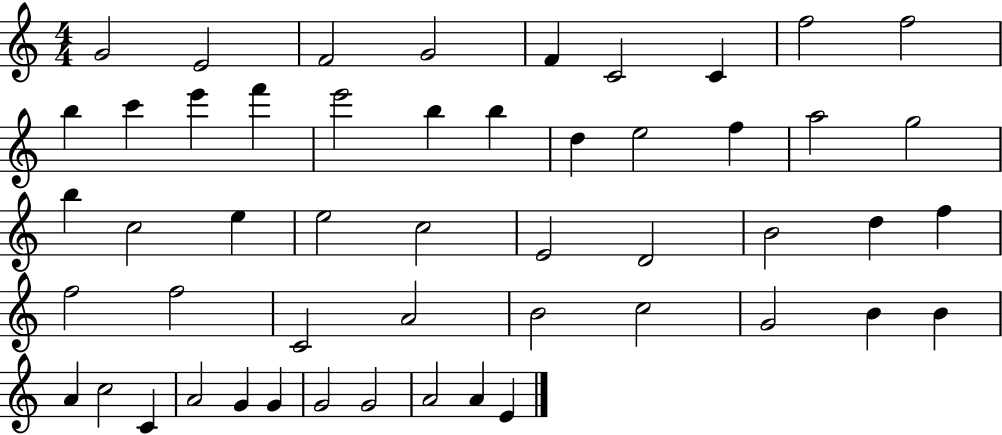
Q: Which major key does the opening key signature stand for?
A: C major